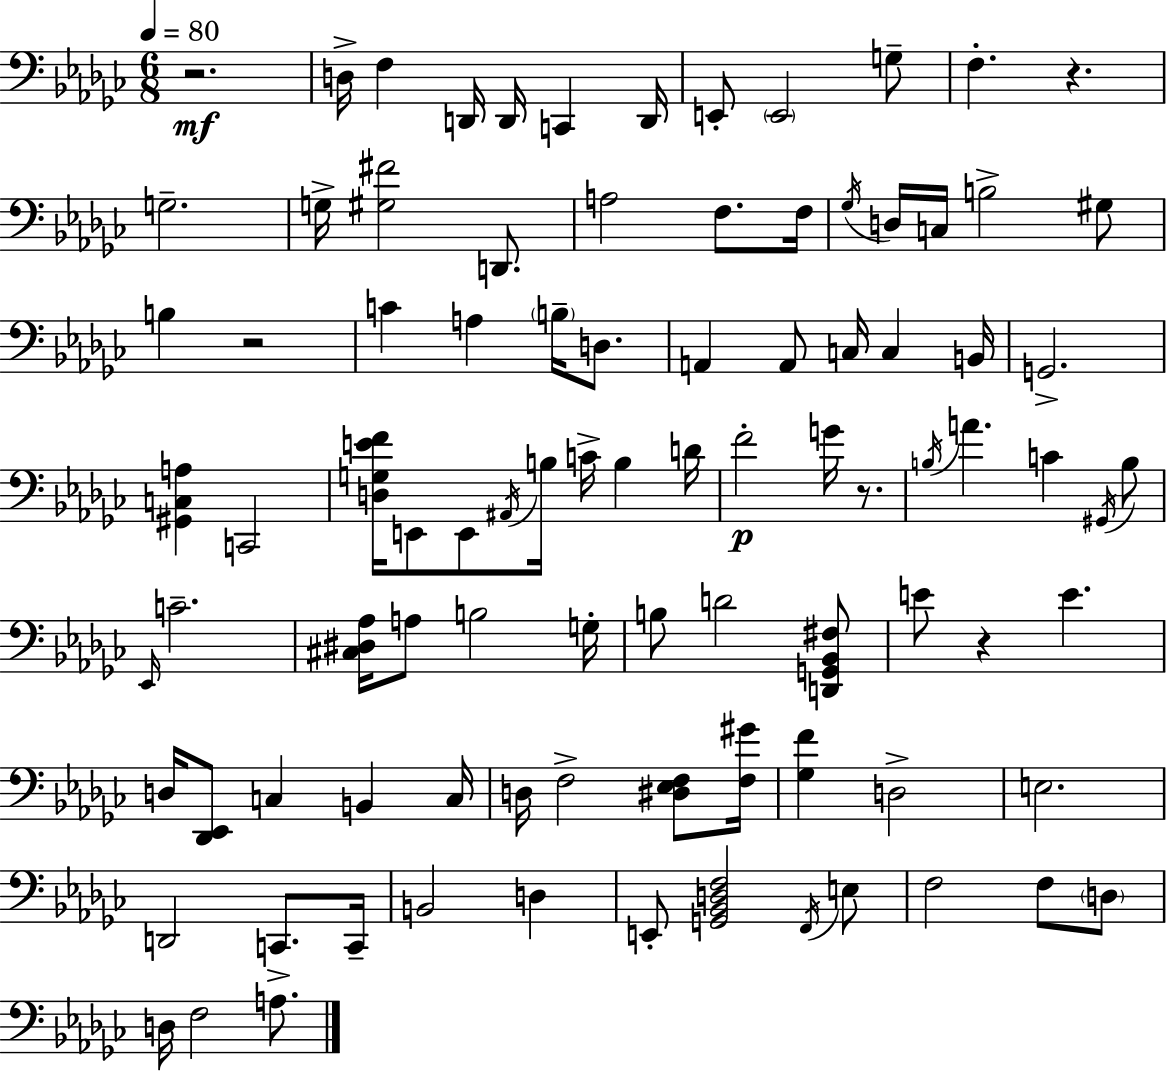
{
  \clef bass
  \numericTimeSignature
  \time 6/8
  \key ees \minor
  \tempo 4 = 80
  r2.\mf | d16-> f4 d,16 d,16 c,4 d,16 | e,8-. \parenthesize e,2 g8-- | f4.-. r4. | \break g2.-- | g16-> <gis fis'>2 d,8. | a2 f8. f16 | \acciaccatura { ges16 } d16 c16 b2-> gis8 | \break b4 r2 | c'4 a4 \parenthesize b16-- d8. | a,4 a,8 c16 c4 b,16 | g,2.-> | \break <gis, c a>4 c,2 | <d g e' f'>16 e,8 e,8 \acciaccatura { ais,16 } b16 c'16-> b4 d'16 | f'2-.\p g'16 r8. | \acciaccatura { b16 } a'4. c'4 \acciaccatura { gis,16 } b8 | \break \grace { ees,16 } c'2.-- | <cis dis aes>16 a8 b2 g16-. | b8 d'2 <d, g, bes, fis>8 | e'8 r4 e'4. | \break d16 <des, ees,>8 c4 b,4 c16 | d16 f2-> <dis ees f>8 <f gis'>16 | <ges f'>4 d2-> | e2. | \break d,2 c,8.-> c,16-- | b,2 d4 | e,8-. <g, bes, d f>2 \acciaccatura { f,16 } e8 | f2 f8 \parenthesize d8 | \break d16 f2 a8. | \bar "|."
}